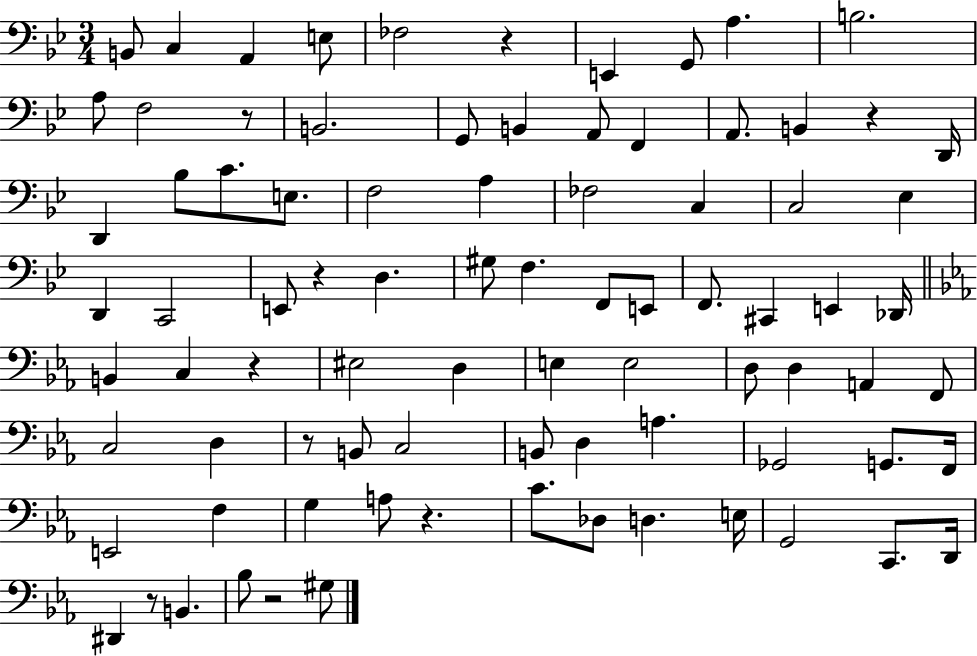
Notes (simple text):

B2/e C3/q A2/q E3/e Fb3/h R/q E2/q G2/e A3/q. B3/h. A3/e F3/h R/e B2/h. G2/e B2/q A2/e F2/q A2/e. B2/q R/q D2/s D2/q Bb3/e C4/e. E3/e. F3/h A3/q Fb3/h C3/q C3/h Eb3/q D2/q C2/h E2/e R/q D3/q. G#3/e F3/q. F2/e E2/e F2/e. C#2/q E2/q Db2/s B2/q C3/q R/q E#3/h D3/q E3/q E3/h D3/e D3/q A2/q F2/e C3/h D3/q R/e B2/e C3/h B2/e D3/q A3/q. Gb2/h G2/e. F2/s E2/h F3/q G3/q A3/e R/q. C4/e. Db3/e D3/q. E3/s G2/h C2/e. D2/s D#2/q R/e B2/q. Bb3/e R/h G#3/e